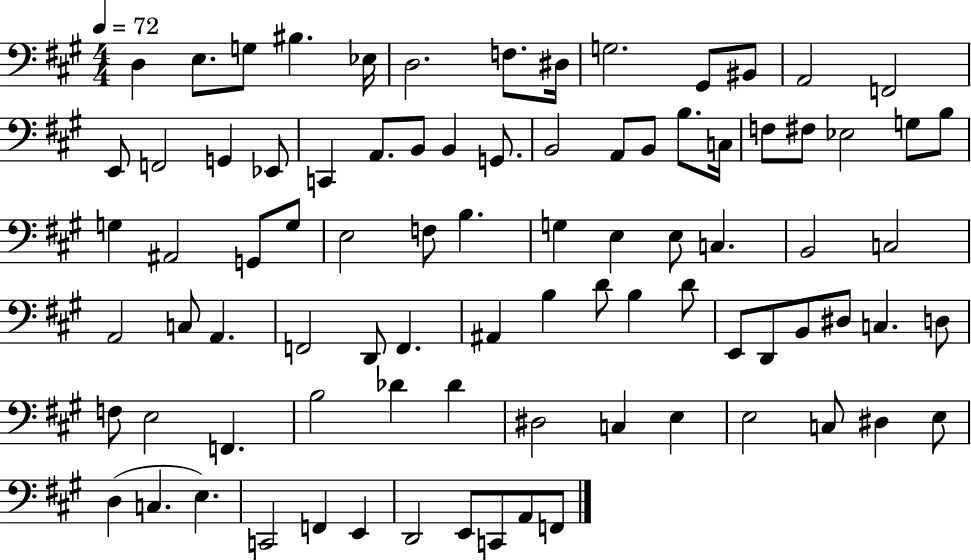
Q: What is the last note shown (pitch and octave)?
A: F2